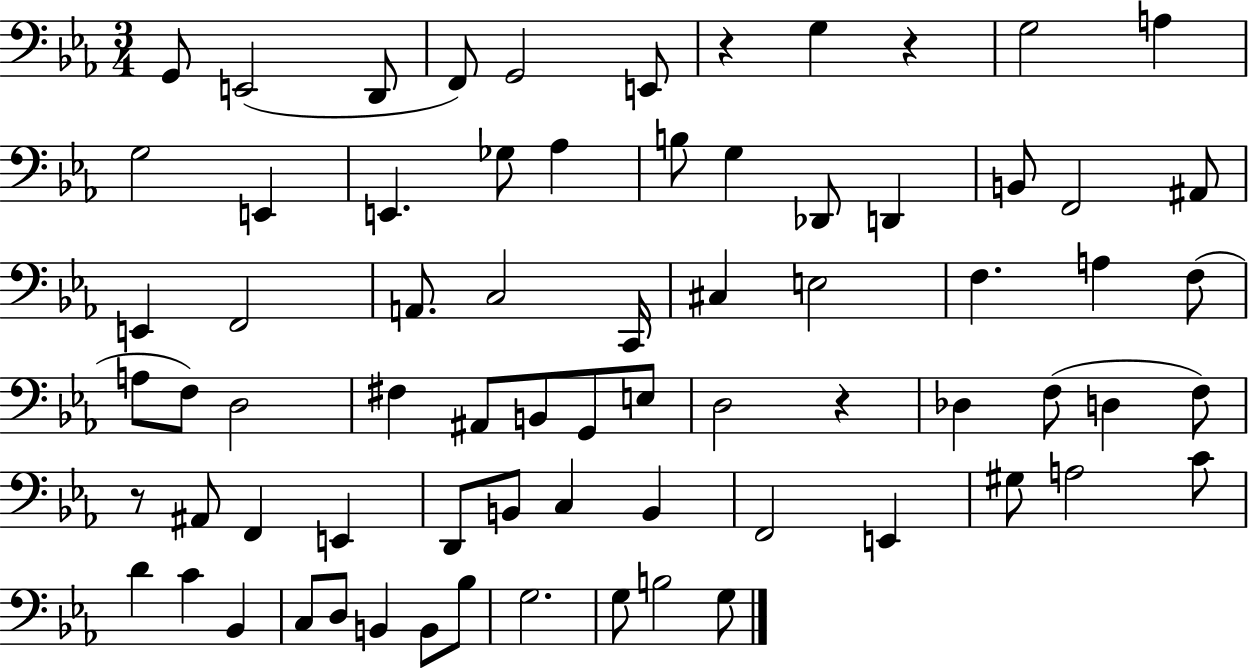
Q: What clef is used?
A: bass